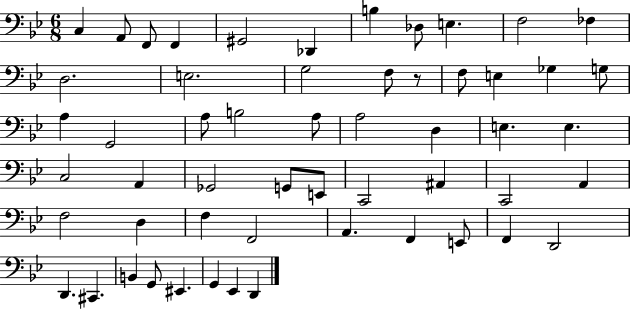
C3/q A2/e F2/e F2/q G#2/h Db2/q B3/q Db3/e E3/q. F3/h Fb3/q D3/h. E3/h. G3/h F3/e R/e F3/e E3/q Gb3/q G3/e A3/q G2/h A3/e B3/h A3/e A3/h D3/q E3/q. E3/q. C3/h A2/q Gb2/h G2/e E2/e C2/h A#2/q C2/h A2/q F3/h D3/q F3/q F2/h A2/q. F2/q E2/e F2/q D2/h D2/q. C#2/q. B2/q G2/e E#2/q. G2/q Eb2/q D2/q